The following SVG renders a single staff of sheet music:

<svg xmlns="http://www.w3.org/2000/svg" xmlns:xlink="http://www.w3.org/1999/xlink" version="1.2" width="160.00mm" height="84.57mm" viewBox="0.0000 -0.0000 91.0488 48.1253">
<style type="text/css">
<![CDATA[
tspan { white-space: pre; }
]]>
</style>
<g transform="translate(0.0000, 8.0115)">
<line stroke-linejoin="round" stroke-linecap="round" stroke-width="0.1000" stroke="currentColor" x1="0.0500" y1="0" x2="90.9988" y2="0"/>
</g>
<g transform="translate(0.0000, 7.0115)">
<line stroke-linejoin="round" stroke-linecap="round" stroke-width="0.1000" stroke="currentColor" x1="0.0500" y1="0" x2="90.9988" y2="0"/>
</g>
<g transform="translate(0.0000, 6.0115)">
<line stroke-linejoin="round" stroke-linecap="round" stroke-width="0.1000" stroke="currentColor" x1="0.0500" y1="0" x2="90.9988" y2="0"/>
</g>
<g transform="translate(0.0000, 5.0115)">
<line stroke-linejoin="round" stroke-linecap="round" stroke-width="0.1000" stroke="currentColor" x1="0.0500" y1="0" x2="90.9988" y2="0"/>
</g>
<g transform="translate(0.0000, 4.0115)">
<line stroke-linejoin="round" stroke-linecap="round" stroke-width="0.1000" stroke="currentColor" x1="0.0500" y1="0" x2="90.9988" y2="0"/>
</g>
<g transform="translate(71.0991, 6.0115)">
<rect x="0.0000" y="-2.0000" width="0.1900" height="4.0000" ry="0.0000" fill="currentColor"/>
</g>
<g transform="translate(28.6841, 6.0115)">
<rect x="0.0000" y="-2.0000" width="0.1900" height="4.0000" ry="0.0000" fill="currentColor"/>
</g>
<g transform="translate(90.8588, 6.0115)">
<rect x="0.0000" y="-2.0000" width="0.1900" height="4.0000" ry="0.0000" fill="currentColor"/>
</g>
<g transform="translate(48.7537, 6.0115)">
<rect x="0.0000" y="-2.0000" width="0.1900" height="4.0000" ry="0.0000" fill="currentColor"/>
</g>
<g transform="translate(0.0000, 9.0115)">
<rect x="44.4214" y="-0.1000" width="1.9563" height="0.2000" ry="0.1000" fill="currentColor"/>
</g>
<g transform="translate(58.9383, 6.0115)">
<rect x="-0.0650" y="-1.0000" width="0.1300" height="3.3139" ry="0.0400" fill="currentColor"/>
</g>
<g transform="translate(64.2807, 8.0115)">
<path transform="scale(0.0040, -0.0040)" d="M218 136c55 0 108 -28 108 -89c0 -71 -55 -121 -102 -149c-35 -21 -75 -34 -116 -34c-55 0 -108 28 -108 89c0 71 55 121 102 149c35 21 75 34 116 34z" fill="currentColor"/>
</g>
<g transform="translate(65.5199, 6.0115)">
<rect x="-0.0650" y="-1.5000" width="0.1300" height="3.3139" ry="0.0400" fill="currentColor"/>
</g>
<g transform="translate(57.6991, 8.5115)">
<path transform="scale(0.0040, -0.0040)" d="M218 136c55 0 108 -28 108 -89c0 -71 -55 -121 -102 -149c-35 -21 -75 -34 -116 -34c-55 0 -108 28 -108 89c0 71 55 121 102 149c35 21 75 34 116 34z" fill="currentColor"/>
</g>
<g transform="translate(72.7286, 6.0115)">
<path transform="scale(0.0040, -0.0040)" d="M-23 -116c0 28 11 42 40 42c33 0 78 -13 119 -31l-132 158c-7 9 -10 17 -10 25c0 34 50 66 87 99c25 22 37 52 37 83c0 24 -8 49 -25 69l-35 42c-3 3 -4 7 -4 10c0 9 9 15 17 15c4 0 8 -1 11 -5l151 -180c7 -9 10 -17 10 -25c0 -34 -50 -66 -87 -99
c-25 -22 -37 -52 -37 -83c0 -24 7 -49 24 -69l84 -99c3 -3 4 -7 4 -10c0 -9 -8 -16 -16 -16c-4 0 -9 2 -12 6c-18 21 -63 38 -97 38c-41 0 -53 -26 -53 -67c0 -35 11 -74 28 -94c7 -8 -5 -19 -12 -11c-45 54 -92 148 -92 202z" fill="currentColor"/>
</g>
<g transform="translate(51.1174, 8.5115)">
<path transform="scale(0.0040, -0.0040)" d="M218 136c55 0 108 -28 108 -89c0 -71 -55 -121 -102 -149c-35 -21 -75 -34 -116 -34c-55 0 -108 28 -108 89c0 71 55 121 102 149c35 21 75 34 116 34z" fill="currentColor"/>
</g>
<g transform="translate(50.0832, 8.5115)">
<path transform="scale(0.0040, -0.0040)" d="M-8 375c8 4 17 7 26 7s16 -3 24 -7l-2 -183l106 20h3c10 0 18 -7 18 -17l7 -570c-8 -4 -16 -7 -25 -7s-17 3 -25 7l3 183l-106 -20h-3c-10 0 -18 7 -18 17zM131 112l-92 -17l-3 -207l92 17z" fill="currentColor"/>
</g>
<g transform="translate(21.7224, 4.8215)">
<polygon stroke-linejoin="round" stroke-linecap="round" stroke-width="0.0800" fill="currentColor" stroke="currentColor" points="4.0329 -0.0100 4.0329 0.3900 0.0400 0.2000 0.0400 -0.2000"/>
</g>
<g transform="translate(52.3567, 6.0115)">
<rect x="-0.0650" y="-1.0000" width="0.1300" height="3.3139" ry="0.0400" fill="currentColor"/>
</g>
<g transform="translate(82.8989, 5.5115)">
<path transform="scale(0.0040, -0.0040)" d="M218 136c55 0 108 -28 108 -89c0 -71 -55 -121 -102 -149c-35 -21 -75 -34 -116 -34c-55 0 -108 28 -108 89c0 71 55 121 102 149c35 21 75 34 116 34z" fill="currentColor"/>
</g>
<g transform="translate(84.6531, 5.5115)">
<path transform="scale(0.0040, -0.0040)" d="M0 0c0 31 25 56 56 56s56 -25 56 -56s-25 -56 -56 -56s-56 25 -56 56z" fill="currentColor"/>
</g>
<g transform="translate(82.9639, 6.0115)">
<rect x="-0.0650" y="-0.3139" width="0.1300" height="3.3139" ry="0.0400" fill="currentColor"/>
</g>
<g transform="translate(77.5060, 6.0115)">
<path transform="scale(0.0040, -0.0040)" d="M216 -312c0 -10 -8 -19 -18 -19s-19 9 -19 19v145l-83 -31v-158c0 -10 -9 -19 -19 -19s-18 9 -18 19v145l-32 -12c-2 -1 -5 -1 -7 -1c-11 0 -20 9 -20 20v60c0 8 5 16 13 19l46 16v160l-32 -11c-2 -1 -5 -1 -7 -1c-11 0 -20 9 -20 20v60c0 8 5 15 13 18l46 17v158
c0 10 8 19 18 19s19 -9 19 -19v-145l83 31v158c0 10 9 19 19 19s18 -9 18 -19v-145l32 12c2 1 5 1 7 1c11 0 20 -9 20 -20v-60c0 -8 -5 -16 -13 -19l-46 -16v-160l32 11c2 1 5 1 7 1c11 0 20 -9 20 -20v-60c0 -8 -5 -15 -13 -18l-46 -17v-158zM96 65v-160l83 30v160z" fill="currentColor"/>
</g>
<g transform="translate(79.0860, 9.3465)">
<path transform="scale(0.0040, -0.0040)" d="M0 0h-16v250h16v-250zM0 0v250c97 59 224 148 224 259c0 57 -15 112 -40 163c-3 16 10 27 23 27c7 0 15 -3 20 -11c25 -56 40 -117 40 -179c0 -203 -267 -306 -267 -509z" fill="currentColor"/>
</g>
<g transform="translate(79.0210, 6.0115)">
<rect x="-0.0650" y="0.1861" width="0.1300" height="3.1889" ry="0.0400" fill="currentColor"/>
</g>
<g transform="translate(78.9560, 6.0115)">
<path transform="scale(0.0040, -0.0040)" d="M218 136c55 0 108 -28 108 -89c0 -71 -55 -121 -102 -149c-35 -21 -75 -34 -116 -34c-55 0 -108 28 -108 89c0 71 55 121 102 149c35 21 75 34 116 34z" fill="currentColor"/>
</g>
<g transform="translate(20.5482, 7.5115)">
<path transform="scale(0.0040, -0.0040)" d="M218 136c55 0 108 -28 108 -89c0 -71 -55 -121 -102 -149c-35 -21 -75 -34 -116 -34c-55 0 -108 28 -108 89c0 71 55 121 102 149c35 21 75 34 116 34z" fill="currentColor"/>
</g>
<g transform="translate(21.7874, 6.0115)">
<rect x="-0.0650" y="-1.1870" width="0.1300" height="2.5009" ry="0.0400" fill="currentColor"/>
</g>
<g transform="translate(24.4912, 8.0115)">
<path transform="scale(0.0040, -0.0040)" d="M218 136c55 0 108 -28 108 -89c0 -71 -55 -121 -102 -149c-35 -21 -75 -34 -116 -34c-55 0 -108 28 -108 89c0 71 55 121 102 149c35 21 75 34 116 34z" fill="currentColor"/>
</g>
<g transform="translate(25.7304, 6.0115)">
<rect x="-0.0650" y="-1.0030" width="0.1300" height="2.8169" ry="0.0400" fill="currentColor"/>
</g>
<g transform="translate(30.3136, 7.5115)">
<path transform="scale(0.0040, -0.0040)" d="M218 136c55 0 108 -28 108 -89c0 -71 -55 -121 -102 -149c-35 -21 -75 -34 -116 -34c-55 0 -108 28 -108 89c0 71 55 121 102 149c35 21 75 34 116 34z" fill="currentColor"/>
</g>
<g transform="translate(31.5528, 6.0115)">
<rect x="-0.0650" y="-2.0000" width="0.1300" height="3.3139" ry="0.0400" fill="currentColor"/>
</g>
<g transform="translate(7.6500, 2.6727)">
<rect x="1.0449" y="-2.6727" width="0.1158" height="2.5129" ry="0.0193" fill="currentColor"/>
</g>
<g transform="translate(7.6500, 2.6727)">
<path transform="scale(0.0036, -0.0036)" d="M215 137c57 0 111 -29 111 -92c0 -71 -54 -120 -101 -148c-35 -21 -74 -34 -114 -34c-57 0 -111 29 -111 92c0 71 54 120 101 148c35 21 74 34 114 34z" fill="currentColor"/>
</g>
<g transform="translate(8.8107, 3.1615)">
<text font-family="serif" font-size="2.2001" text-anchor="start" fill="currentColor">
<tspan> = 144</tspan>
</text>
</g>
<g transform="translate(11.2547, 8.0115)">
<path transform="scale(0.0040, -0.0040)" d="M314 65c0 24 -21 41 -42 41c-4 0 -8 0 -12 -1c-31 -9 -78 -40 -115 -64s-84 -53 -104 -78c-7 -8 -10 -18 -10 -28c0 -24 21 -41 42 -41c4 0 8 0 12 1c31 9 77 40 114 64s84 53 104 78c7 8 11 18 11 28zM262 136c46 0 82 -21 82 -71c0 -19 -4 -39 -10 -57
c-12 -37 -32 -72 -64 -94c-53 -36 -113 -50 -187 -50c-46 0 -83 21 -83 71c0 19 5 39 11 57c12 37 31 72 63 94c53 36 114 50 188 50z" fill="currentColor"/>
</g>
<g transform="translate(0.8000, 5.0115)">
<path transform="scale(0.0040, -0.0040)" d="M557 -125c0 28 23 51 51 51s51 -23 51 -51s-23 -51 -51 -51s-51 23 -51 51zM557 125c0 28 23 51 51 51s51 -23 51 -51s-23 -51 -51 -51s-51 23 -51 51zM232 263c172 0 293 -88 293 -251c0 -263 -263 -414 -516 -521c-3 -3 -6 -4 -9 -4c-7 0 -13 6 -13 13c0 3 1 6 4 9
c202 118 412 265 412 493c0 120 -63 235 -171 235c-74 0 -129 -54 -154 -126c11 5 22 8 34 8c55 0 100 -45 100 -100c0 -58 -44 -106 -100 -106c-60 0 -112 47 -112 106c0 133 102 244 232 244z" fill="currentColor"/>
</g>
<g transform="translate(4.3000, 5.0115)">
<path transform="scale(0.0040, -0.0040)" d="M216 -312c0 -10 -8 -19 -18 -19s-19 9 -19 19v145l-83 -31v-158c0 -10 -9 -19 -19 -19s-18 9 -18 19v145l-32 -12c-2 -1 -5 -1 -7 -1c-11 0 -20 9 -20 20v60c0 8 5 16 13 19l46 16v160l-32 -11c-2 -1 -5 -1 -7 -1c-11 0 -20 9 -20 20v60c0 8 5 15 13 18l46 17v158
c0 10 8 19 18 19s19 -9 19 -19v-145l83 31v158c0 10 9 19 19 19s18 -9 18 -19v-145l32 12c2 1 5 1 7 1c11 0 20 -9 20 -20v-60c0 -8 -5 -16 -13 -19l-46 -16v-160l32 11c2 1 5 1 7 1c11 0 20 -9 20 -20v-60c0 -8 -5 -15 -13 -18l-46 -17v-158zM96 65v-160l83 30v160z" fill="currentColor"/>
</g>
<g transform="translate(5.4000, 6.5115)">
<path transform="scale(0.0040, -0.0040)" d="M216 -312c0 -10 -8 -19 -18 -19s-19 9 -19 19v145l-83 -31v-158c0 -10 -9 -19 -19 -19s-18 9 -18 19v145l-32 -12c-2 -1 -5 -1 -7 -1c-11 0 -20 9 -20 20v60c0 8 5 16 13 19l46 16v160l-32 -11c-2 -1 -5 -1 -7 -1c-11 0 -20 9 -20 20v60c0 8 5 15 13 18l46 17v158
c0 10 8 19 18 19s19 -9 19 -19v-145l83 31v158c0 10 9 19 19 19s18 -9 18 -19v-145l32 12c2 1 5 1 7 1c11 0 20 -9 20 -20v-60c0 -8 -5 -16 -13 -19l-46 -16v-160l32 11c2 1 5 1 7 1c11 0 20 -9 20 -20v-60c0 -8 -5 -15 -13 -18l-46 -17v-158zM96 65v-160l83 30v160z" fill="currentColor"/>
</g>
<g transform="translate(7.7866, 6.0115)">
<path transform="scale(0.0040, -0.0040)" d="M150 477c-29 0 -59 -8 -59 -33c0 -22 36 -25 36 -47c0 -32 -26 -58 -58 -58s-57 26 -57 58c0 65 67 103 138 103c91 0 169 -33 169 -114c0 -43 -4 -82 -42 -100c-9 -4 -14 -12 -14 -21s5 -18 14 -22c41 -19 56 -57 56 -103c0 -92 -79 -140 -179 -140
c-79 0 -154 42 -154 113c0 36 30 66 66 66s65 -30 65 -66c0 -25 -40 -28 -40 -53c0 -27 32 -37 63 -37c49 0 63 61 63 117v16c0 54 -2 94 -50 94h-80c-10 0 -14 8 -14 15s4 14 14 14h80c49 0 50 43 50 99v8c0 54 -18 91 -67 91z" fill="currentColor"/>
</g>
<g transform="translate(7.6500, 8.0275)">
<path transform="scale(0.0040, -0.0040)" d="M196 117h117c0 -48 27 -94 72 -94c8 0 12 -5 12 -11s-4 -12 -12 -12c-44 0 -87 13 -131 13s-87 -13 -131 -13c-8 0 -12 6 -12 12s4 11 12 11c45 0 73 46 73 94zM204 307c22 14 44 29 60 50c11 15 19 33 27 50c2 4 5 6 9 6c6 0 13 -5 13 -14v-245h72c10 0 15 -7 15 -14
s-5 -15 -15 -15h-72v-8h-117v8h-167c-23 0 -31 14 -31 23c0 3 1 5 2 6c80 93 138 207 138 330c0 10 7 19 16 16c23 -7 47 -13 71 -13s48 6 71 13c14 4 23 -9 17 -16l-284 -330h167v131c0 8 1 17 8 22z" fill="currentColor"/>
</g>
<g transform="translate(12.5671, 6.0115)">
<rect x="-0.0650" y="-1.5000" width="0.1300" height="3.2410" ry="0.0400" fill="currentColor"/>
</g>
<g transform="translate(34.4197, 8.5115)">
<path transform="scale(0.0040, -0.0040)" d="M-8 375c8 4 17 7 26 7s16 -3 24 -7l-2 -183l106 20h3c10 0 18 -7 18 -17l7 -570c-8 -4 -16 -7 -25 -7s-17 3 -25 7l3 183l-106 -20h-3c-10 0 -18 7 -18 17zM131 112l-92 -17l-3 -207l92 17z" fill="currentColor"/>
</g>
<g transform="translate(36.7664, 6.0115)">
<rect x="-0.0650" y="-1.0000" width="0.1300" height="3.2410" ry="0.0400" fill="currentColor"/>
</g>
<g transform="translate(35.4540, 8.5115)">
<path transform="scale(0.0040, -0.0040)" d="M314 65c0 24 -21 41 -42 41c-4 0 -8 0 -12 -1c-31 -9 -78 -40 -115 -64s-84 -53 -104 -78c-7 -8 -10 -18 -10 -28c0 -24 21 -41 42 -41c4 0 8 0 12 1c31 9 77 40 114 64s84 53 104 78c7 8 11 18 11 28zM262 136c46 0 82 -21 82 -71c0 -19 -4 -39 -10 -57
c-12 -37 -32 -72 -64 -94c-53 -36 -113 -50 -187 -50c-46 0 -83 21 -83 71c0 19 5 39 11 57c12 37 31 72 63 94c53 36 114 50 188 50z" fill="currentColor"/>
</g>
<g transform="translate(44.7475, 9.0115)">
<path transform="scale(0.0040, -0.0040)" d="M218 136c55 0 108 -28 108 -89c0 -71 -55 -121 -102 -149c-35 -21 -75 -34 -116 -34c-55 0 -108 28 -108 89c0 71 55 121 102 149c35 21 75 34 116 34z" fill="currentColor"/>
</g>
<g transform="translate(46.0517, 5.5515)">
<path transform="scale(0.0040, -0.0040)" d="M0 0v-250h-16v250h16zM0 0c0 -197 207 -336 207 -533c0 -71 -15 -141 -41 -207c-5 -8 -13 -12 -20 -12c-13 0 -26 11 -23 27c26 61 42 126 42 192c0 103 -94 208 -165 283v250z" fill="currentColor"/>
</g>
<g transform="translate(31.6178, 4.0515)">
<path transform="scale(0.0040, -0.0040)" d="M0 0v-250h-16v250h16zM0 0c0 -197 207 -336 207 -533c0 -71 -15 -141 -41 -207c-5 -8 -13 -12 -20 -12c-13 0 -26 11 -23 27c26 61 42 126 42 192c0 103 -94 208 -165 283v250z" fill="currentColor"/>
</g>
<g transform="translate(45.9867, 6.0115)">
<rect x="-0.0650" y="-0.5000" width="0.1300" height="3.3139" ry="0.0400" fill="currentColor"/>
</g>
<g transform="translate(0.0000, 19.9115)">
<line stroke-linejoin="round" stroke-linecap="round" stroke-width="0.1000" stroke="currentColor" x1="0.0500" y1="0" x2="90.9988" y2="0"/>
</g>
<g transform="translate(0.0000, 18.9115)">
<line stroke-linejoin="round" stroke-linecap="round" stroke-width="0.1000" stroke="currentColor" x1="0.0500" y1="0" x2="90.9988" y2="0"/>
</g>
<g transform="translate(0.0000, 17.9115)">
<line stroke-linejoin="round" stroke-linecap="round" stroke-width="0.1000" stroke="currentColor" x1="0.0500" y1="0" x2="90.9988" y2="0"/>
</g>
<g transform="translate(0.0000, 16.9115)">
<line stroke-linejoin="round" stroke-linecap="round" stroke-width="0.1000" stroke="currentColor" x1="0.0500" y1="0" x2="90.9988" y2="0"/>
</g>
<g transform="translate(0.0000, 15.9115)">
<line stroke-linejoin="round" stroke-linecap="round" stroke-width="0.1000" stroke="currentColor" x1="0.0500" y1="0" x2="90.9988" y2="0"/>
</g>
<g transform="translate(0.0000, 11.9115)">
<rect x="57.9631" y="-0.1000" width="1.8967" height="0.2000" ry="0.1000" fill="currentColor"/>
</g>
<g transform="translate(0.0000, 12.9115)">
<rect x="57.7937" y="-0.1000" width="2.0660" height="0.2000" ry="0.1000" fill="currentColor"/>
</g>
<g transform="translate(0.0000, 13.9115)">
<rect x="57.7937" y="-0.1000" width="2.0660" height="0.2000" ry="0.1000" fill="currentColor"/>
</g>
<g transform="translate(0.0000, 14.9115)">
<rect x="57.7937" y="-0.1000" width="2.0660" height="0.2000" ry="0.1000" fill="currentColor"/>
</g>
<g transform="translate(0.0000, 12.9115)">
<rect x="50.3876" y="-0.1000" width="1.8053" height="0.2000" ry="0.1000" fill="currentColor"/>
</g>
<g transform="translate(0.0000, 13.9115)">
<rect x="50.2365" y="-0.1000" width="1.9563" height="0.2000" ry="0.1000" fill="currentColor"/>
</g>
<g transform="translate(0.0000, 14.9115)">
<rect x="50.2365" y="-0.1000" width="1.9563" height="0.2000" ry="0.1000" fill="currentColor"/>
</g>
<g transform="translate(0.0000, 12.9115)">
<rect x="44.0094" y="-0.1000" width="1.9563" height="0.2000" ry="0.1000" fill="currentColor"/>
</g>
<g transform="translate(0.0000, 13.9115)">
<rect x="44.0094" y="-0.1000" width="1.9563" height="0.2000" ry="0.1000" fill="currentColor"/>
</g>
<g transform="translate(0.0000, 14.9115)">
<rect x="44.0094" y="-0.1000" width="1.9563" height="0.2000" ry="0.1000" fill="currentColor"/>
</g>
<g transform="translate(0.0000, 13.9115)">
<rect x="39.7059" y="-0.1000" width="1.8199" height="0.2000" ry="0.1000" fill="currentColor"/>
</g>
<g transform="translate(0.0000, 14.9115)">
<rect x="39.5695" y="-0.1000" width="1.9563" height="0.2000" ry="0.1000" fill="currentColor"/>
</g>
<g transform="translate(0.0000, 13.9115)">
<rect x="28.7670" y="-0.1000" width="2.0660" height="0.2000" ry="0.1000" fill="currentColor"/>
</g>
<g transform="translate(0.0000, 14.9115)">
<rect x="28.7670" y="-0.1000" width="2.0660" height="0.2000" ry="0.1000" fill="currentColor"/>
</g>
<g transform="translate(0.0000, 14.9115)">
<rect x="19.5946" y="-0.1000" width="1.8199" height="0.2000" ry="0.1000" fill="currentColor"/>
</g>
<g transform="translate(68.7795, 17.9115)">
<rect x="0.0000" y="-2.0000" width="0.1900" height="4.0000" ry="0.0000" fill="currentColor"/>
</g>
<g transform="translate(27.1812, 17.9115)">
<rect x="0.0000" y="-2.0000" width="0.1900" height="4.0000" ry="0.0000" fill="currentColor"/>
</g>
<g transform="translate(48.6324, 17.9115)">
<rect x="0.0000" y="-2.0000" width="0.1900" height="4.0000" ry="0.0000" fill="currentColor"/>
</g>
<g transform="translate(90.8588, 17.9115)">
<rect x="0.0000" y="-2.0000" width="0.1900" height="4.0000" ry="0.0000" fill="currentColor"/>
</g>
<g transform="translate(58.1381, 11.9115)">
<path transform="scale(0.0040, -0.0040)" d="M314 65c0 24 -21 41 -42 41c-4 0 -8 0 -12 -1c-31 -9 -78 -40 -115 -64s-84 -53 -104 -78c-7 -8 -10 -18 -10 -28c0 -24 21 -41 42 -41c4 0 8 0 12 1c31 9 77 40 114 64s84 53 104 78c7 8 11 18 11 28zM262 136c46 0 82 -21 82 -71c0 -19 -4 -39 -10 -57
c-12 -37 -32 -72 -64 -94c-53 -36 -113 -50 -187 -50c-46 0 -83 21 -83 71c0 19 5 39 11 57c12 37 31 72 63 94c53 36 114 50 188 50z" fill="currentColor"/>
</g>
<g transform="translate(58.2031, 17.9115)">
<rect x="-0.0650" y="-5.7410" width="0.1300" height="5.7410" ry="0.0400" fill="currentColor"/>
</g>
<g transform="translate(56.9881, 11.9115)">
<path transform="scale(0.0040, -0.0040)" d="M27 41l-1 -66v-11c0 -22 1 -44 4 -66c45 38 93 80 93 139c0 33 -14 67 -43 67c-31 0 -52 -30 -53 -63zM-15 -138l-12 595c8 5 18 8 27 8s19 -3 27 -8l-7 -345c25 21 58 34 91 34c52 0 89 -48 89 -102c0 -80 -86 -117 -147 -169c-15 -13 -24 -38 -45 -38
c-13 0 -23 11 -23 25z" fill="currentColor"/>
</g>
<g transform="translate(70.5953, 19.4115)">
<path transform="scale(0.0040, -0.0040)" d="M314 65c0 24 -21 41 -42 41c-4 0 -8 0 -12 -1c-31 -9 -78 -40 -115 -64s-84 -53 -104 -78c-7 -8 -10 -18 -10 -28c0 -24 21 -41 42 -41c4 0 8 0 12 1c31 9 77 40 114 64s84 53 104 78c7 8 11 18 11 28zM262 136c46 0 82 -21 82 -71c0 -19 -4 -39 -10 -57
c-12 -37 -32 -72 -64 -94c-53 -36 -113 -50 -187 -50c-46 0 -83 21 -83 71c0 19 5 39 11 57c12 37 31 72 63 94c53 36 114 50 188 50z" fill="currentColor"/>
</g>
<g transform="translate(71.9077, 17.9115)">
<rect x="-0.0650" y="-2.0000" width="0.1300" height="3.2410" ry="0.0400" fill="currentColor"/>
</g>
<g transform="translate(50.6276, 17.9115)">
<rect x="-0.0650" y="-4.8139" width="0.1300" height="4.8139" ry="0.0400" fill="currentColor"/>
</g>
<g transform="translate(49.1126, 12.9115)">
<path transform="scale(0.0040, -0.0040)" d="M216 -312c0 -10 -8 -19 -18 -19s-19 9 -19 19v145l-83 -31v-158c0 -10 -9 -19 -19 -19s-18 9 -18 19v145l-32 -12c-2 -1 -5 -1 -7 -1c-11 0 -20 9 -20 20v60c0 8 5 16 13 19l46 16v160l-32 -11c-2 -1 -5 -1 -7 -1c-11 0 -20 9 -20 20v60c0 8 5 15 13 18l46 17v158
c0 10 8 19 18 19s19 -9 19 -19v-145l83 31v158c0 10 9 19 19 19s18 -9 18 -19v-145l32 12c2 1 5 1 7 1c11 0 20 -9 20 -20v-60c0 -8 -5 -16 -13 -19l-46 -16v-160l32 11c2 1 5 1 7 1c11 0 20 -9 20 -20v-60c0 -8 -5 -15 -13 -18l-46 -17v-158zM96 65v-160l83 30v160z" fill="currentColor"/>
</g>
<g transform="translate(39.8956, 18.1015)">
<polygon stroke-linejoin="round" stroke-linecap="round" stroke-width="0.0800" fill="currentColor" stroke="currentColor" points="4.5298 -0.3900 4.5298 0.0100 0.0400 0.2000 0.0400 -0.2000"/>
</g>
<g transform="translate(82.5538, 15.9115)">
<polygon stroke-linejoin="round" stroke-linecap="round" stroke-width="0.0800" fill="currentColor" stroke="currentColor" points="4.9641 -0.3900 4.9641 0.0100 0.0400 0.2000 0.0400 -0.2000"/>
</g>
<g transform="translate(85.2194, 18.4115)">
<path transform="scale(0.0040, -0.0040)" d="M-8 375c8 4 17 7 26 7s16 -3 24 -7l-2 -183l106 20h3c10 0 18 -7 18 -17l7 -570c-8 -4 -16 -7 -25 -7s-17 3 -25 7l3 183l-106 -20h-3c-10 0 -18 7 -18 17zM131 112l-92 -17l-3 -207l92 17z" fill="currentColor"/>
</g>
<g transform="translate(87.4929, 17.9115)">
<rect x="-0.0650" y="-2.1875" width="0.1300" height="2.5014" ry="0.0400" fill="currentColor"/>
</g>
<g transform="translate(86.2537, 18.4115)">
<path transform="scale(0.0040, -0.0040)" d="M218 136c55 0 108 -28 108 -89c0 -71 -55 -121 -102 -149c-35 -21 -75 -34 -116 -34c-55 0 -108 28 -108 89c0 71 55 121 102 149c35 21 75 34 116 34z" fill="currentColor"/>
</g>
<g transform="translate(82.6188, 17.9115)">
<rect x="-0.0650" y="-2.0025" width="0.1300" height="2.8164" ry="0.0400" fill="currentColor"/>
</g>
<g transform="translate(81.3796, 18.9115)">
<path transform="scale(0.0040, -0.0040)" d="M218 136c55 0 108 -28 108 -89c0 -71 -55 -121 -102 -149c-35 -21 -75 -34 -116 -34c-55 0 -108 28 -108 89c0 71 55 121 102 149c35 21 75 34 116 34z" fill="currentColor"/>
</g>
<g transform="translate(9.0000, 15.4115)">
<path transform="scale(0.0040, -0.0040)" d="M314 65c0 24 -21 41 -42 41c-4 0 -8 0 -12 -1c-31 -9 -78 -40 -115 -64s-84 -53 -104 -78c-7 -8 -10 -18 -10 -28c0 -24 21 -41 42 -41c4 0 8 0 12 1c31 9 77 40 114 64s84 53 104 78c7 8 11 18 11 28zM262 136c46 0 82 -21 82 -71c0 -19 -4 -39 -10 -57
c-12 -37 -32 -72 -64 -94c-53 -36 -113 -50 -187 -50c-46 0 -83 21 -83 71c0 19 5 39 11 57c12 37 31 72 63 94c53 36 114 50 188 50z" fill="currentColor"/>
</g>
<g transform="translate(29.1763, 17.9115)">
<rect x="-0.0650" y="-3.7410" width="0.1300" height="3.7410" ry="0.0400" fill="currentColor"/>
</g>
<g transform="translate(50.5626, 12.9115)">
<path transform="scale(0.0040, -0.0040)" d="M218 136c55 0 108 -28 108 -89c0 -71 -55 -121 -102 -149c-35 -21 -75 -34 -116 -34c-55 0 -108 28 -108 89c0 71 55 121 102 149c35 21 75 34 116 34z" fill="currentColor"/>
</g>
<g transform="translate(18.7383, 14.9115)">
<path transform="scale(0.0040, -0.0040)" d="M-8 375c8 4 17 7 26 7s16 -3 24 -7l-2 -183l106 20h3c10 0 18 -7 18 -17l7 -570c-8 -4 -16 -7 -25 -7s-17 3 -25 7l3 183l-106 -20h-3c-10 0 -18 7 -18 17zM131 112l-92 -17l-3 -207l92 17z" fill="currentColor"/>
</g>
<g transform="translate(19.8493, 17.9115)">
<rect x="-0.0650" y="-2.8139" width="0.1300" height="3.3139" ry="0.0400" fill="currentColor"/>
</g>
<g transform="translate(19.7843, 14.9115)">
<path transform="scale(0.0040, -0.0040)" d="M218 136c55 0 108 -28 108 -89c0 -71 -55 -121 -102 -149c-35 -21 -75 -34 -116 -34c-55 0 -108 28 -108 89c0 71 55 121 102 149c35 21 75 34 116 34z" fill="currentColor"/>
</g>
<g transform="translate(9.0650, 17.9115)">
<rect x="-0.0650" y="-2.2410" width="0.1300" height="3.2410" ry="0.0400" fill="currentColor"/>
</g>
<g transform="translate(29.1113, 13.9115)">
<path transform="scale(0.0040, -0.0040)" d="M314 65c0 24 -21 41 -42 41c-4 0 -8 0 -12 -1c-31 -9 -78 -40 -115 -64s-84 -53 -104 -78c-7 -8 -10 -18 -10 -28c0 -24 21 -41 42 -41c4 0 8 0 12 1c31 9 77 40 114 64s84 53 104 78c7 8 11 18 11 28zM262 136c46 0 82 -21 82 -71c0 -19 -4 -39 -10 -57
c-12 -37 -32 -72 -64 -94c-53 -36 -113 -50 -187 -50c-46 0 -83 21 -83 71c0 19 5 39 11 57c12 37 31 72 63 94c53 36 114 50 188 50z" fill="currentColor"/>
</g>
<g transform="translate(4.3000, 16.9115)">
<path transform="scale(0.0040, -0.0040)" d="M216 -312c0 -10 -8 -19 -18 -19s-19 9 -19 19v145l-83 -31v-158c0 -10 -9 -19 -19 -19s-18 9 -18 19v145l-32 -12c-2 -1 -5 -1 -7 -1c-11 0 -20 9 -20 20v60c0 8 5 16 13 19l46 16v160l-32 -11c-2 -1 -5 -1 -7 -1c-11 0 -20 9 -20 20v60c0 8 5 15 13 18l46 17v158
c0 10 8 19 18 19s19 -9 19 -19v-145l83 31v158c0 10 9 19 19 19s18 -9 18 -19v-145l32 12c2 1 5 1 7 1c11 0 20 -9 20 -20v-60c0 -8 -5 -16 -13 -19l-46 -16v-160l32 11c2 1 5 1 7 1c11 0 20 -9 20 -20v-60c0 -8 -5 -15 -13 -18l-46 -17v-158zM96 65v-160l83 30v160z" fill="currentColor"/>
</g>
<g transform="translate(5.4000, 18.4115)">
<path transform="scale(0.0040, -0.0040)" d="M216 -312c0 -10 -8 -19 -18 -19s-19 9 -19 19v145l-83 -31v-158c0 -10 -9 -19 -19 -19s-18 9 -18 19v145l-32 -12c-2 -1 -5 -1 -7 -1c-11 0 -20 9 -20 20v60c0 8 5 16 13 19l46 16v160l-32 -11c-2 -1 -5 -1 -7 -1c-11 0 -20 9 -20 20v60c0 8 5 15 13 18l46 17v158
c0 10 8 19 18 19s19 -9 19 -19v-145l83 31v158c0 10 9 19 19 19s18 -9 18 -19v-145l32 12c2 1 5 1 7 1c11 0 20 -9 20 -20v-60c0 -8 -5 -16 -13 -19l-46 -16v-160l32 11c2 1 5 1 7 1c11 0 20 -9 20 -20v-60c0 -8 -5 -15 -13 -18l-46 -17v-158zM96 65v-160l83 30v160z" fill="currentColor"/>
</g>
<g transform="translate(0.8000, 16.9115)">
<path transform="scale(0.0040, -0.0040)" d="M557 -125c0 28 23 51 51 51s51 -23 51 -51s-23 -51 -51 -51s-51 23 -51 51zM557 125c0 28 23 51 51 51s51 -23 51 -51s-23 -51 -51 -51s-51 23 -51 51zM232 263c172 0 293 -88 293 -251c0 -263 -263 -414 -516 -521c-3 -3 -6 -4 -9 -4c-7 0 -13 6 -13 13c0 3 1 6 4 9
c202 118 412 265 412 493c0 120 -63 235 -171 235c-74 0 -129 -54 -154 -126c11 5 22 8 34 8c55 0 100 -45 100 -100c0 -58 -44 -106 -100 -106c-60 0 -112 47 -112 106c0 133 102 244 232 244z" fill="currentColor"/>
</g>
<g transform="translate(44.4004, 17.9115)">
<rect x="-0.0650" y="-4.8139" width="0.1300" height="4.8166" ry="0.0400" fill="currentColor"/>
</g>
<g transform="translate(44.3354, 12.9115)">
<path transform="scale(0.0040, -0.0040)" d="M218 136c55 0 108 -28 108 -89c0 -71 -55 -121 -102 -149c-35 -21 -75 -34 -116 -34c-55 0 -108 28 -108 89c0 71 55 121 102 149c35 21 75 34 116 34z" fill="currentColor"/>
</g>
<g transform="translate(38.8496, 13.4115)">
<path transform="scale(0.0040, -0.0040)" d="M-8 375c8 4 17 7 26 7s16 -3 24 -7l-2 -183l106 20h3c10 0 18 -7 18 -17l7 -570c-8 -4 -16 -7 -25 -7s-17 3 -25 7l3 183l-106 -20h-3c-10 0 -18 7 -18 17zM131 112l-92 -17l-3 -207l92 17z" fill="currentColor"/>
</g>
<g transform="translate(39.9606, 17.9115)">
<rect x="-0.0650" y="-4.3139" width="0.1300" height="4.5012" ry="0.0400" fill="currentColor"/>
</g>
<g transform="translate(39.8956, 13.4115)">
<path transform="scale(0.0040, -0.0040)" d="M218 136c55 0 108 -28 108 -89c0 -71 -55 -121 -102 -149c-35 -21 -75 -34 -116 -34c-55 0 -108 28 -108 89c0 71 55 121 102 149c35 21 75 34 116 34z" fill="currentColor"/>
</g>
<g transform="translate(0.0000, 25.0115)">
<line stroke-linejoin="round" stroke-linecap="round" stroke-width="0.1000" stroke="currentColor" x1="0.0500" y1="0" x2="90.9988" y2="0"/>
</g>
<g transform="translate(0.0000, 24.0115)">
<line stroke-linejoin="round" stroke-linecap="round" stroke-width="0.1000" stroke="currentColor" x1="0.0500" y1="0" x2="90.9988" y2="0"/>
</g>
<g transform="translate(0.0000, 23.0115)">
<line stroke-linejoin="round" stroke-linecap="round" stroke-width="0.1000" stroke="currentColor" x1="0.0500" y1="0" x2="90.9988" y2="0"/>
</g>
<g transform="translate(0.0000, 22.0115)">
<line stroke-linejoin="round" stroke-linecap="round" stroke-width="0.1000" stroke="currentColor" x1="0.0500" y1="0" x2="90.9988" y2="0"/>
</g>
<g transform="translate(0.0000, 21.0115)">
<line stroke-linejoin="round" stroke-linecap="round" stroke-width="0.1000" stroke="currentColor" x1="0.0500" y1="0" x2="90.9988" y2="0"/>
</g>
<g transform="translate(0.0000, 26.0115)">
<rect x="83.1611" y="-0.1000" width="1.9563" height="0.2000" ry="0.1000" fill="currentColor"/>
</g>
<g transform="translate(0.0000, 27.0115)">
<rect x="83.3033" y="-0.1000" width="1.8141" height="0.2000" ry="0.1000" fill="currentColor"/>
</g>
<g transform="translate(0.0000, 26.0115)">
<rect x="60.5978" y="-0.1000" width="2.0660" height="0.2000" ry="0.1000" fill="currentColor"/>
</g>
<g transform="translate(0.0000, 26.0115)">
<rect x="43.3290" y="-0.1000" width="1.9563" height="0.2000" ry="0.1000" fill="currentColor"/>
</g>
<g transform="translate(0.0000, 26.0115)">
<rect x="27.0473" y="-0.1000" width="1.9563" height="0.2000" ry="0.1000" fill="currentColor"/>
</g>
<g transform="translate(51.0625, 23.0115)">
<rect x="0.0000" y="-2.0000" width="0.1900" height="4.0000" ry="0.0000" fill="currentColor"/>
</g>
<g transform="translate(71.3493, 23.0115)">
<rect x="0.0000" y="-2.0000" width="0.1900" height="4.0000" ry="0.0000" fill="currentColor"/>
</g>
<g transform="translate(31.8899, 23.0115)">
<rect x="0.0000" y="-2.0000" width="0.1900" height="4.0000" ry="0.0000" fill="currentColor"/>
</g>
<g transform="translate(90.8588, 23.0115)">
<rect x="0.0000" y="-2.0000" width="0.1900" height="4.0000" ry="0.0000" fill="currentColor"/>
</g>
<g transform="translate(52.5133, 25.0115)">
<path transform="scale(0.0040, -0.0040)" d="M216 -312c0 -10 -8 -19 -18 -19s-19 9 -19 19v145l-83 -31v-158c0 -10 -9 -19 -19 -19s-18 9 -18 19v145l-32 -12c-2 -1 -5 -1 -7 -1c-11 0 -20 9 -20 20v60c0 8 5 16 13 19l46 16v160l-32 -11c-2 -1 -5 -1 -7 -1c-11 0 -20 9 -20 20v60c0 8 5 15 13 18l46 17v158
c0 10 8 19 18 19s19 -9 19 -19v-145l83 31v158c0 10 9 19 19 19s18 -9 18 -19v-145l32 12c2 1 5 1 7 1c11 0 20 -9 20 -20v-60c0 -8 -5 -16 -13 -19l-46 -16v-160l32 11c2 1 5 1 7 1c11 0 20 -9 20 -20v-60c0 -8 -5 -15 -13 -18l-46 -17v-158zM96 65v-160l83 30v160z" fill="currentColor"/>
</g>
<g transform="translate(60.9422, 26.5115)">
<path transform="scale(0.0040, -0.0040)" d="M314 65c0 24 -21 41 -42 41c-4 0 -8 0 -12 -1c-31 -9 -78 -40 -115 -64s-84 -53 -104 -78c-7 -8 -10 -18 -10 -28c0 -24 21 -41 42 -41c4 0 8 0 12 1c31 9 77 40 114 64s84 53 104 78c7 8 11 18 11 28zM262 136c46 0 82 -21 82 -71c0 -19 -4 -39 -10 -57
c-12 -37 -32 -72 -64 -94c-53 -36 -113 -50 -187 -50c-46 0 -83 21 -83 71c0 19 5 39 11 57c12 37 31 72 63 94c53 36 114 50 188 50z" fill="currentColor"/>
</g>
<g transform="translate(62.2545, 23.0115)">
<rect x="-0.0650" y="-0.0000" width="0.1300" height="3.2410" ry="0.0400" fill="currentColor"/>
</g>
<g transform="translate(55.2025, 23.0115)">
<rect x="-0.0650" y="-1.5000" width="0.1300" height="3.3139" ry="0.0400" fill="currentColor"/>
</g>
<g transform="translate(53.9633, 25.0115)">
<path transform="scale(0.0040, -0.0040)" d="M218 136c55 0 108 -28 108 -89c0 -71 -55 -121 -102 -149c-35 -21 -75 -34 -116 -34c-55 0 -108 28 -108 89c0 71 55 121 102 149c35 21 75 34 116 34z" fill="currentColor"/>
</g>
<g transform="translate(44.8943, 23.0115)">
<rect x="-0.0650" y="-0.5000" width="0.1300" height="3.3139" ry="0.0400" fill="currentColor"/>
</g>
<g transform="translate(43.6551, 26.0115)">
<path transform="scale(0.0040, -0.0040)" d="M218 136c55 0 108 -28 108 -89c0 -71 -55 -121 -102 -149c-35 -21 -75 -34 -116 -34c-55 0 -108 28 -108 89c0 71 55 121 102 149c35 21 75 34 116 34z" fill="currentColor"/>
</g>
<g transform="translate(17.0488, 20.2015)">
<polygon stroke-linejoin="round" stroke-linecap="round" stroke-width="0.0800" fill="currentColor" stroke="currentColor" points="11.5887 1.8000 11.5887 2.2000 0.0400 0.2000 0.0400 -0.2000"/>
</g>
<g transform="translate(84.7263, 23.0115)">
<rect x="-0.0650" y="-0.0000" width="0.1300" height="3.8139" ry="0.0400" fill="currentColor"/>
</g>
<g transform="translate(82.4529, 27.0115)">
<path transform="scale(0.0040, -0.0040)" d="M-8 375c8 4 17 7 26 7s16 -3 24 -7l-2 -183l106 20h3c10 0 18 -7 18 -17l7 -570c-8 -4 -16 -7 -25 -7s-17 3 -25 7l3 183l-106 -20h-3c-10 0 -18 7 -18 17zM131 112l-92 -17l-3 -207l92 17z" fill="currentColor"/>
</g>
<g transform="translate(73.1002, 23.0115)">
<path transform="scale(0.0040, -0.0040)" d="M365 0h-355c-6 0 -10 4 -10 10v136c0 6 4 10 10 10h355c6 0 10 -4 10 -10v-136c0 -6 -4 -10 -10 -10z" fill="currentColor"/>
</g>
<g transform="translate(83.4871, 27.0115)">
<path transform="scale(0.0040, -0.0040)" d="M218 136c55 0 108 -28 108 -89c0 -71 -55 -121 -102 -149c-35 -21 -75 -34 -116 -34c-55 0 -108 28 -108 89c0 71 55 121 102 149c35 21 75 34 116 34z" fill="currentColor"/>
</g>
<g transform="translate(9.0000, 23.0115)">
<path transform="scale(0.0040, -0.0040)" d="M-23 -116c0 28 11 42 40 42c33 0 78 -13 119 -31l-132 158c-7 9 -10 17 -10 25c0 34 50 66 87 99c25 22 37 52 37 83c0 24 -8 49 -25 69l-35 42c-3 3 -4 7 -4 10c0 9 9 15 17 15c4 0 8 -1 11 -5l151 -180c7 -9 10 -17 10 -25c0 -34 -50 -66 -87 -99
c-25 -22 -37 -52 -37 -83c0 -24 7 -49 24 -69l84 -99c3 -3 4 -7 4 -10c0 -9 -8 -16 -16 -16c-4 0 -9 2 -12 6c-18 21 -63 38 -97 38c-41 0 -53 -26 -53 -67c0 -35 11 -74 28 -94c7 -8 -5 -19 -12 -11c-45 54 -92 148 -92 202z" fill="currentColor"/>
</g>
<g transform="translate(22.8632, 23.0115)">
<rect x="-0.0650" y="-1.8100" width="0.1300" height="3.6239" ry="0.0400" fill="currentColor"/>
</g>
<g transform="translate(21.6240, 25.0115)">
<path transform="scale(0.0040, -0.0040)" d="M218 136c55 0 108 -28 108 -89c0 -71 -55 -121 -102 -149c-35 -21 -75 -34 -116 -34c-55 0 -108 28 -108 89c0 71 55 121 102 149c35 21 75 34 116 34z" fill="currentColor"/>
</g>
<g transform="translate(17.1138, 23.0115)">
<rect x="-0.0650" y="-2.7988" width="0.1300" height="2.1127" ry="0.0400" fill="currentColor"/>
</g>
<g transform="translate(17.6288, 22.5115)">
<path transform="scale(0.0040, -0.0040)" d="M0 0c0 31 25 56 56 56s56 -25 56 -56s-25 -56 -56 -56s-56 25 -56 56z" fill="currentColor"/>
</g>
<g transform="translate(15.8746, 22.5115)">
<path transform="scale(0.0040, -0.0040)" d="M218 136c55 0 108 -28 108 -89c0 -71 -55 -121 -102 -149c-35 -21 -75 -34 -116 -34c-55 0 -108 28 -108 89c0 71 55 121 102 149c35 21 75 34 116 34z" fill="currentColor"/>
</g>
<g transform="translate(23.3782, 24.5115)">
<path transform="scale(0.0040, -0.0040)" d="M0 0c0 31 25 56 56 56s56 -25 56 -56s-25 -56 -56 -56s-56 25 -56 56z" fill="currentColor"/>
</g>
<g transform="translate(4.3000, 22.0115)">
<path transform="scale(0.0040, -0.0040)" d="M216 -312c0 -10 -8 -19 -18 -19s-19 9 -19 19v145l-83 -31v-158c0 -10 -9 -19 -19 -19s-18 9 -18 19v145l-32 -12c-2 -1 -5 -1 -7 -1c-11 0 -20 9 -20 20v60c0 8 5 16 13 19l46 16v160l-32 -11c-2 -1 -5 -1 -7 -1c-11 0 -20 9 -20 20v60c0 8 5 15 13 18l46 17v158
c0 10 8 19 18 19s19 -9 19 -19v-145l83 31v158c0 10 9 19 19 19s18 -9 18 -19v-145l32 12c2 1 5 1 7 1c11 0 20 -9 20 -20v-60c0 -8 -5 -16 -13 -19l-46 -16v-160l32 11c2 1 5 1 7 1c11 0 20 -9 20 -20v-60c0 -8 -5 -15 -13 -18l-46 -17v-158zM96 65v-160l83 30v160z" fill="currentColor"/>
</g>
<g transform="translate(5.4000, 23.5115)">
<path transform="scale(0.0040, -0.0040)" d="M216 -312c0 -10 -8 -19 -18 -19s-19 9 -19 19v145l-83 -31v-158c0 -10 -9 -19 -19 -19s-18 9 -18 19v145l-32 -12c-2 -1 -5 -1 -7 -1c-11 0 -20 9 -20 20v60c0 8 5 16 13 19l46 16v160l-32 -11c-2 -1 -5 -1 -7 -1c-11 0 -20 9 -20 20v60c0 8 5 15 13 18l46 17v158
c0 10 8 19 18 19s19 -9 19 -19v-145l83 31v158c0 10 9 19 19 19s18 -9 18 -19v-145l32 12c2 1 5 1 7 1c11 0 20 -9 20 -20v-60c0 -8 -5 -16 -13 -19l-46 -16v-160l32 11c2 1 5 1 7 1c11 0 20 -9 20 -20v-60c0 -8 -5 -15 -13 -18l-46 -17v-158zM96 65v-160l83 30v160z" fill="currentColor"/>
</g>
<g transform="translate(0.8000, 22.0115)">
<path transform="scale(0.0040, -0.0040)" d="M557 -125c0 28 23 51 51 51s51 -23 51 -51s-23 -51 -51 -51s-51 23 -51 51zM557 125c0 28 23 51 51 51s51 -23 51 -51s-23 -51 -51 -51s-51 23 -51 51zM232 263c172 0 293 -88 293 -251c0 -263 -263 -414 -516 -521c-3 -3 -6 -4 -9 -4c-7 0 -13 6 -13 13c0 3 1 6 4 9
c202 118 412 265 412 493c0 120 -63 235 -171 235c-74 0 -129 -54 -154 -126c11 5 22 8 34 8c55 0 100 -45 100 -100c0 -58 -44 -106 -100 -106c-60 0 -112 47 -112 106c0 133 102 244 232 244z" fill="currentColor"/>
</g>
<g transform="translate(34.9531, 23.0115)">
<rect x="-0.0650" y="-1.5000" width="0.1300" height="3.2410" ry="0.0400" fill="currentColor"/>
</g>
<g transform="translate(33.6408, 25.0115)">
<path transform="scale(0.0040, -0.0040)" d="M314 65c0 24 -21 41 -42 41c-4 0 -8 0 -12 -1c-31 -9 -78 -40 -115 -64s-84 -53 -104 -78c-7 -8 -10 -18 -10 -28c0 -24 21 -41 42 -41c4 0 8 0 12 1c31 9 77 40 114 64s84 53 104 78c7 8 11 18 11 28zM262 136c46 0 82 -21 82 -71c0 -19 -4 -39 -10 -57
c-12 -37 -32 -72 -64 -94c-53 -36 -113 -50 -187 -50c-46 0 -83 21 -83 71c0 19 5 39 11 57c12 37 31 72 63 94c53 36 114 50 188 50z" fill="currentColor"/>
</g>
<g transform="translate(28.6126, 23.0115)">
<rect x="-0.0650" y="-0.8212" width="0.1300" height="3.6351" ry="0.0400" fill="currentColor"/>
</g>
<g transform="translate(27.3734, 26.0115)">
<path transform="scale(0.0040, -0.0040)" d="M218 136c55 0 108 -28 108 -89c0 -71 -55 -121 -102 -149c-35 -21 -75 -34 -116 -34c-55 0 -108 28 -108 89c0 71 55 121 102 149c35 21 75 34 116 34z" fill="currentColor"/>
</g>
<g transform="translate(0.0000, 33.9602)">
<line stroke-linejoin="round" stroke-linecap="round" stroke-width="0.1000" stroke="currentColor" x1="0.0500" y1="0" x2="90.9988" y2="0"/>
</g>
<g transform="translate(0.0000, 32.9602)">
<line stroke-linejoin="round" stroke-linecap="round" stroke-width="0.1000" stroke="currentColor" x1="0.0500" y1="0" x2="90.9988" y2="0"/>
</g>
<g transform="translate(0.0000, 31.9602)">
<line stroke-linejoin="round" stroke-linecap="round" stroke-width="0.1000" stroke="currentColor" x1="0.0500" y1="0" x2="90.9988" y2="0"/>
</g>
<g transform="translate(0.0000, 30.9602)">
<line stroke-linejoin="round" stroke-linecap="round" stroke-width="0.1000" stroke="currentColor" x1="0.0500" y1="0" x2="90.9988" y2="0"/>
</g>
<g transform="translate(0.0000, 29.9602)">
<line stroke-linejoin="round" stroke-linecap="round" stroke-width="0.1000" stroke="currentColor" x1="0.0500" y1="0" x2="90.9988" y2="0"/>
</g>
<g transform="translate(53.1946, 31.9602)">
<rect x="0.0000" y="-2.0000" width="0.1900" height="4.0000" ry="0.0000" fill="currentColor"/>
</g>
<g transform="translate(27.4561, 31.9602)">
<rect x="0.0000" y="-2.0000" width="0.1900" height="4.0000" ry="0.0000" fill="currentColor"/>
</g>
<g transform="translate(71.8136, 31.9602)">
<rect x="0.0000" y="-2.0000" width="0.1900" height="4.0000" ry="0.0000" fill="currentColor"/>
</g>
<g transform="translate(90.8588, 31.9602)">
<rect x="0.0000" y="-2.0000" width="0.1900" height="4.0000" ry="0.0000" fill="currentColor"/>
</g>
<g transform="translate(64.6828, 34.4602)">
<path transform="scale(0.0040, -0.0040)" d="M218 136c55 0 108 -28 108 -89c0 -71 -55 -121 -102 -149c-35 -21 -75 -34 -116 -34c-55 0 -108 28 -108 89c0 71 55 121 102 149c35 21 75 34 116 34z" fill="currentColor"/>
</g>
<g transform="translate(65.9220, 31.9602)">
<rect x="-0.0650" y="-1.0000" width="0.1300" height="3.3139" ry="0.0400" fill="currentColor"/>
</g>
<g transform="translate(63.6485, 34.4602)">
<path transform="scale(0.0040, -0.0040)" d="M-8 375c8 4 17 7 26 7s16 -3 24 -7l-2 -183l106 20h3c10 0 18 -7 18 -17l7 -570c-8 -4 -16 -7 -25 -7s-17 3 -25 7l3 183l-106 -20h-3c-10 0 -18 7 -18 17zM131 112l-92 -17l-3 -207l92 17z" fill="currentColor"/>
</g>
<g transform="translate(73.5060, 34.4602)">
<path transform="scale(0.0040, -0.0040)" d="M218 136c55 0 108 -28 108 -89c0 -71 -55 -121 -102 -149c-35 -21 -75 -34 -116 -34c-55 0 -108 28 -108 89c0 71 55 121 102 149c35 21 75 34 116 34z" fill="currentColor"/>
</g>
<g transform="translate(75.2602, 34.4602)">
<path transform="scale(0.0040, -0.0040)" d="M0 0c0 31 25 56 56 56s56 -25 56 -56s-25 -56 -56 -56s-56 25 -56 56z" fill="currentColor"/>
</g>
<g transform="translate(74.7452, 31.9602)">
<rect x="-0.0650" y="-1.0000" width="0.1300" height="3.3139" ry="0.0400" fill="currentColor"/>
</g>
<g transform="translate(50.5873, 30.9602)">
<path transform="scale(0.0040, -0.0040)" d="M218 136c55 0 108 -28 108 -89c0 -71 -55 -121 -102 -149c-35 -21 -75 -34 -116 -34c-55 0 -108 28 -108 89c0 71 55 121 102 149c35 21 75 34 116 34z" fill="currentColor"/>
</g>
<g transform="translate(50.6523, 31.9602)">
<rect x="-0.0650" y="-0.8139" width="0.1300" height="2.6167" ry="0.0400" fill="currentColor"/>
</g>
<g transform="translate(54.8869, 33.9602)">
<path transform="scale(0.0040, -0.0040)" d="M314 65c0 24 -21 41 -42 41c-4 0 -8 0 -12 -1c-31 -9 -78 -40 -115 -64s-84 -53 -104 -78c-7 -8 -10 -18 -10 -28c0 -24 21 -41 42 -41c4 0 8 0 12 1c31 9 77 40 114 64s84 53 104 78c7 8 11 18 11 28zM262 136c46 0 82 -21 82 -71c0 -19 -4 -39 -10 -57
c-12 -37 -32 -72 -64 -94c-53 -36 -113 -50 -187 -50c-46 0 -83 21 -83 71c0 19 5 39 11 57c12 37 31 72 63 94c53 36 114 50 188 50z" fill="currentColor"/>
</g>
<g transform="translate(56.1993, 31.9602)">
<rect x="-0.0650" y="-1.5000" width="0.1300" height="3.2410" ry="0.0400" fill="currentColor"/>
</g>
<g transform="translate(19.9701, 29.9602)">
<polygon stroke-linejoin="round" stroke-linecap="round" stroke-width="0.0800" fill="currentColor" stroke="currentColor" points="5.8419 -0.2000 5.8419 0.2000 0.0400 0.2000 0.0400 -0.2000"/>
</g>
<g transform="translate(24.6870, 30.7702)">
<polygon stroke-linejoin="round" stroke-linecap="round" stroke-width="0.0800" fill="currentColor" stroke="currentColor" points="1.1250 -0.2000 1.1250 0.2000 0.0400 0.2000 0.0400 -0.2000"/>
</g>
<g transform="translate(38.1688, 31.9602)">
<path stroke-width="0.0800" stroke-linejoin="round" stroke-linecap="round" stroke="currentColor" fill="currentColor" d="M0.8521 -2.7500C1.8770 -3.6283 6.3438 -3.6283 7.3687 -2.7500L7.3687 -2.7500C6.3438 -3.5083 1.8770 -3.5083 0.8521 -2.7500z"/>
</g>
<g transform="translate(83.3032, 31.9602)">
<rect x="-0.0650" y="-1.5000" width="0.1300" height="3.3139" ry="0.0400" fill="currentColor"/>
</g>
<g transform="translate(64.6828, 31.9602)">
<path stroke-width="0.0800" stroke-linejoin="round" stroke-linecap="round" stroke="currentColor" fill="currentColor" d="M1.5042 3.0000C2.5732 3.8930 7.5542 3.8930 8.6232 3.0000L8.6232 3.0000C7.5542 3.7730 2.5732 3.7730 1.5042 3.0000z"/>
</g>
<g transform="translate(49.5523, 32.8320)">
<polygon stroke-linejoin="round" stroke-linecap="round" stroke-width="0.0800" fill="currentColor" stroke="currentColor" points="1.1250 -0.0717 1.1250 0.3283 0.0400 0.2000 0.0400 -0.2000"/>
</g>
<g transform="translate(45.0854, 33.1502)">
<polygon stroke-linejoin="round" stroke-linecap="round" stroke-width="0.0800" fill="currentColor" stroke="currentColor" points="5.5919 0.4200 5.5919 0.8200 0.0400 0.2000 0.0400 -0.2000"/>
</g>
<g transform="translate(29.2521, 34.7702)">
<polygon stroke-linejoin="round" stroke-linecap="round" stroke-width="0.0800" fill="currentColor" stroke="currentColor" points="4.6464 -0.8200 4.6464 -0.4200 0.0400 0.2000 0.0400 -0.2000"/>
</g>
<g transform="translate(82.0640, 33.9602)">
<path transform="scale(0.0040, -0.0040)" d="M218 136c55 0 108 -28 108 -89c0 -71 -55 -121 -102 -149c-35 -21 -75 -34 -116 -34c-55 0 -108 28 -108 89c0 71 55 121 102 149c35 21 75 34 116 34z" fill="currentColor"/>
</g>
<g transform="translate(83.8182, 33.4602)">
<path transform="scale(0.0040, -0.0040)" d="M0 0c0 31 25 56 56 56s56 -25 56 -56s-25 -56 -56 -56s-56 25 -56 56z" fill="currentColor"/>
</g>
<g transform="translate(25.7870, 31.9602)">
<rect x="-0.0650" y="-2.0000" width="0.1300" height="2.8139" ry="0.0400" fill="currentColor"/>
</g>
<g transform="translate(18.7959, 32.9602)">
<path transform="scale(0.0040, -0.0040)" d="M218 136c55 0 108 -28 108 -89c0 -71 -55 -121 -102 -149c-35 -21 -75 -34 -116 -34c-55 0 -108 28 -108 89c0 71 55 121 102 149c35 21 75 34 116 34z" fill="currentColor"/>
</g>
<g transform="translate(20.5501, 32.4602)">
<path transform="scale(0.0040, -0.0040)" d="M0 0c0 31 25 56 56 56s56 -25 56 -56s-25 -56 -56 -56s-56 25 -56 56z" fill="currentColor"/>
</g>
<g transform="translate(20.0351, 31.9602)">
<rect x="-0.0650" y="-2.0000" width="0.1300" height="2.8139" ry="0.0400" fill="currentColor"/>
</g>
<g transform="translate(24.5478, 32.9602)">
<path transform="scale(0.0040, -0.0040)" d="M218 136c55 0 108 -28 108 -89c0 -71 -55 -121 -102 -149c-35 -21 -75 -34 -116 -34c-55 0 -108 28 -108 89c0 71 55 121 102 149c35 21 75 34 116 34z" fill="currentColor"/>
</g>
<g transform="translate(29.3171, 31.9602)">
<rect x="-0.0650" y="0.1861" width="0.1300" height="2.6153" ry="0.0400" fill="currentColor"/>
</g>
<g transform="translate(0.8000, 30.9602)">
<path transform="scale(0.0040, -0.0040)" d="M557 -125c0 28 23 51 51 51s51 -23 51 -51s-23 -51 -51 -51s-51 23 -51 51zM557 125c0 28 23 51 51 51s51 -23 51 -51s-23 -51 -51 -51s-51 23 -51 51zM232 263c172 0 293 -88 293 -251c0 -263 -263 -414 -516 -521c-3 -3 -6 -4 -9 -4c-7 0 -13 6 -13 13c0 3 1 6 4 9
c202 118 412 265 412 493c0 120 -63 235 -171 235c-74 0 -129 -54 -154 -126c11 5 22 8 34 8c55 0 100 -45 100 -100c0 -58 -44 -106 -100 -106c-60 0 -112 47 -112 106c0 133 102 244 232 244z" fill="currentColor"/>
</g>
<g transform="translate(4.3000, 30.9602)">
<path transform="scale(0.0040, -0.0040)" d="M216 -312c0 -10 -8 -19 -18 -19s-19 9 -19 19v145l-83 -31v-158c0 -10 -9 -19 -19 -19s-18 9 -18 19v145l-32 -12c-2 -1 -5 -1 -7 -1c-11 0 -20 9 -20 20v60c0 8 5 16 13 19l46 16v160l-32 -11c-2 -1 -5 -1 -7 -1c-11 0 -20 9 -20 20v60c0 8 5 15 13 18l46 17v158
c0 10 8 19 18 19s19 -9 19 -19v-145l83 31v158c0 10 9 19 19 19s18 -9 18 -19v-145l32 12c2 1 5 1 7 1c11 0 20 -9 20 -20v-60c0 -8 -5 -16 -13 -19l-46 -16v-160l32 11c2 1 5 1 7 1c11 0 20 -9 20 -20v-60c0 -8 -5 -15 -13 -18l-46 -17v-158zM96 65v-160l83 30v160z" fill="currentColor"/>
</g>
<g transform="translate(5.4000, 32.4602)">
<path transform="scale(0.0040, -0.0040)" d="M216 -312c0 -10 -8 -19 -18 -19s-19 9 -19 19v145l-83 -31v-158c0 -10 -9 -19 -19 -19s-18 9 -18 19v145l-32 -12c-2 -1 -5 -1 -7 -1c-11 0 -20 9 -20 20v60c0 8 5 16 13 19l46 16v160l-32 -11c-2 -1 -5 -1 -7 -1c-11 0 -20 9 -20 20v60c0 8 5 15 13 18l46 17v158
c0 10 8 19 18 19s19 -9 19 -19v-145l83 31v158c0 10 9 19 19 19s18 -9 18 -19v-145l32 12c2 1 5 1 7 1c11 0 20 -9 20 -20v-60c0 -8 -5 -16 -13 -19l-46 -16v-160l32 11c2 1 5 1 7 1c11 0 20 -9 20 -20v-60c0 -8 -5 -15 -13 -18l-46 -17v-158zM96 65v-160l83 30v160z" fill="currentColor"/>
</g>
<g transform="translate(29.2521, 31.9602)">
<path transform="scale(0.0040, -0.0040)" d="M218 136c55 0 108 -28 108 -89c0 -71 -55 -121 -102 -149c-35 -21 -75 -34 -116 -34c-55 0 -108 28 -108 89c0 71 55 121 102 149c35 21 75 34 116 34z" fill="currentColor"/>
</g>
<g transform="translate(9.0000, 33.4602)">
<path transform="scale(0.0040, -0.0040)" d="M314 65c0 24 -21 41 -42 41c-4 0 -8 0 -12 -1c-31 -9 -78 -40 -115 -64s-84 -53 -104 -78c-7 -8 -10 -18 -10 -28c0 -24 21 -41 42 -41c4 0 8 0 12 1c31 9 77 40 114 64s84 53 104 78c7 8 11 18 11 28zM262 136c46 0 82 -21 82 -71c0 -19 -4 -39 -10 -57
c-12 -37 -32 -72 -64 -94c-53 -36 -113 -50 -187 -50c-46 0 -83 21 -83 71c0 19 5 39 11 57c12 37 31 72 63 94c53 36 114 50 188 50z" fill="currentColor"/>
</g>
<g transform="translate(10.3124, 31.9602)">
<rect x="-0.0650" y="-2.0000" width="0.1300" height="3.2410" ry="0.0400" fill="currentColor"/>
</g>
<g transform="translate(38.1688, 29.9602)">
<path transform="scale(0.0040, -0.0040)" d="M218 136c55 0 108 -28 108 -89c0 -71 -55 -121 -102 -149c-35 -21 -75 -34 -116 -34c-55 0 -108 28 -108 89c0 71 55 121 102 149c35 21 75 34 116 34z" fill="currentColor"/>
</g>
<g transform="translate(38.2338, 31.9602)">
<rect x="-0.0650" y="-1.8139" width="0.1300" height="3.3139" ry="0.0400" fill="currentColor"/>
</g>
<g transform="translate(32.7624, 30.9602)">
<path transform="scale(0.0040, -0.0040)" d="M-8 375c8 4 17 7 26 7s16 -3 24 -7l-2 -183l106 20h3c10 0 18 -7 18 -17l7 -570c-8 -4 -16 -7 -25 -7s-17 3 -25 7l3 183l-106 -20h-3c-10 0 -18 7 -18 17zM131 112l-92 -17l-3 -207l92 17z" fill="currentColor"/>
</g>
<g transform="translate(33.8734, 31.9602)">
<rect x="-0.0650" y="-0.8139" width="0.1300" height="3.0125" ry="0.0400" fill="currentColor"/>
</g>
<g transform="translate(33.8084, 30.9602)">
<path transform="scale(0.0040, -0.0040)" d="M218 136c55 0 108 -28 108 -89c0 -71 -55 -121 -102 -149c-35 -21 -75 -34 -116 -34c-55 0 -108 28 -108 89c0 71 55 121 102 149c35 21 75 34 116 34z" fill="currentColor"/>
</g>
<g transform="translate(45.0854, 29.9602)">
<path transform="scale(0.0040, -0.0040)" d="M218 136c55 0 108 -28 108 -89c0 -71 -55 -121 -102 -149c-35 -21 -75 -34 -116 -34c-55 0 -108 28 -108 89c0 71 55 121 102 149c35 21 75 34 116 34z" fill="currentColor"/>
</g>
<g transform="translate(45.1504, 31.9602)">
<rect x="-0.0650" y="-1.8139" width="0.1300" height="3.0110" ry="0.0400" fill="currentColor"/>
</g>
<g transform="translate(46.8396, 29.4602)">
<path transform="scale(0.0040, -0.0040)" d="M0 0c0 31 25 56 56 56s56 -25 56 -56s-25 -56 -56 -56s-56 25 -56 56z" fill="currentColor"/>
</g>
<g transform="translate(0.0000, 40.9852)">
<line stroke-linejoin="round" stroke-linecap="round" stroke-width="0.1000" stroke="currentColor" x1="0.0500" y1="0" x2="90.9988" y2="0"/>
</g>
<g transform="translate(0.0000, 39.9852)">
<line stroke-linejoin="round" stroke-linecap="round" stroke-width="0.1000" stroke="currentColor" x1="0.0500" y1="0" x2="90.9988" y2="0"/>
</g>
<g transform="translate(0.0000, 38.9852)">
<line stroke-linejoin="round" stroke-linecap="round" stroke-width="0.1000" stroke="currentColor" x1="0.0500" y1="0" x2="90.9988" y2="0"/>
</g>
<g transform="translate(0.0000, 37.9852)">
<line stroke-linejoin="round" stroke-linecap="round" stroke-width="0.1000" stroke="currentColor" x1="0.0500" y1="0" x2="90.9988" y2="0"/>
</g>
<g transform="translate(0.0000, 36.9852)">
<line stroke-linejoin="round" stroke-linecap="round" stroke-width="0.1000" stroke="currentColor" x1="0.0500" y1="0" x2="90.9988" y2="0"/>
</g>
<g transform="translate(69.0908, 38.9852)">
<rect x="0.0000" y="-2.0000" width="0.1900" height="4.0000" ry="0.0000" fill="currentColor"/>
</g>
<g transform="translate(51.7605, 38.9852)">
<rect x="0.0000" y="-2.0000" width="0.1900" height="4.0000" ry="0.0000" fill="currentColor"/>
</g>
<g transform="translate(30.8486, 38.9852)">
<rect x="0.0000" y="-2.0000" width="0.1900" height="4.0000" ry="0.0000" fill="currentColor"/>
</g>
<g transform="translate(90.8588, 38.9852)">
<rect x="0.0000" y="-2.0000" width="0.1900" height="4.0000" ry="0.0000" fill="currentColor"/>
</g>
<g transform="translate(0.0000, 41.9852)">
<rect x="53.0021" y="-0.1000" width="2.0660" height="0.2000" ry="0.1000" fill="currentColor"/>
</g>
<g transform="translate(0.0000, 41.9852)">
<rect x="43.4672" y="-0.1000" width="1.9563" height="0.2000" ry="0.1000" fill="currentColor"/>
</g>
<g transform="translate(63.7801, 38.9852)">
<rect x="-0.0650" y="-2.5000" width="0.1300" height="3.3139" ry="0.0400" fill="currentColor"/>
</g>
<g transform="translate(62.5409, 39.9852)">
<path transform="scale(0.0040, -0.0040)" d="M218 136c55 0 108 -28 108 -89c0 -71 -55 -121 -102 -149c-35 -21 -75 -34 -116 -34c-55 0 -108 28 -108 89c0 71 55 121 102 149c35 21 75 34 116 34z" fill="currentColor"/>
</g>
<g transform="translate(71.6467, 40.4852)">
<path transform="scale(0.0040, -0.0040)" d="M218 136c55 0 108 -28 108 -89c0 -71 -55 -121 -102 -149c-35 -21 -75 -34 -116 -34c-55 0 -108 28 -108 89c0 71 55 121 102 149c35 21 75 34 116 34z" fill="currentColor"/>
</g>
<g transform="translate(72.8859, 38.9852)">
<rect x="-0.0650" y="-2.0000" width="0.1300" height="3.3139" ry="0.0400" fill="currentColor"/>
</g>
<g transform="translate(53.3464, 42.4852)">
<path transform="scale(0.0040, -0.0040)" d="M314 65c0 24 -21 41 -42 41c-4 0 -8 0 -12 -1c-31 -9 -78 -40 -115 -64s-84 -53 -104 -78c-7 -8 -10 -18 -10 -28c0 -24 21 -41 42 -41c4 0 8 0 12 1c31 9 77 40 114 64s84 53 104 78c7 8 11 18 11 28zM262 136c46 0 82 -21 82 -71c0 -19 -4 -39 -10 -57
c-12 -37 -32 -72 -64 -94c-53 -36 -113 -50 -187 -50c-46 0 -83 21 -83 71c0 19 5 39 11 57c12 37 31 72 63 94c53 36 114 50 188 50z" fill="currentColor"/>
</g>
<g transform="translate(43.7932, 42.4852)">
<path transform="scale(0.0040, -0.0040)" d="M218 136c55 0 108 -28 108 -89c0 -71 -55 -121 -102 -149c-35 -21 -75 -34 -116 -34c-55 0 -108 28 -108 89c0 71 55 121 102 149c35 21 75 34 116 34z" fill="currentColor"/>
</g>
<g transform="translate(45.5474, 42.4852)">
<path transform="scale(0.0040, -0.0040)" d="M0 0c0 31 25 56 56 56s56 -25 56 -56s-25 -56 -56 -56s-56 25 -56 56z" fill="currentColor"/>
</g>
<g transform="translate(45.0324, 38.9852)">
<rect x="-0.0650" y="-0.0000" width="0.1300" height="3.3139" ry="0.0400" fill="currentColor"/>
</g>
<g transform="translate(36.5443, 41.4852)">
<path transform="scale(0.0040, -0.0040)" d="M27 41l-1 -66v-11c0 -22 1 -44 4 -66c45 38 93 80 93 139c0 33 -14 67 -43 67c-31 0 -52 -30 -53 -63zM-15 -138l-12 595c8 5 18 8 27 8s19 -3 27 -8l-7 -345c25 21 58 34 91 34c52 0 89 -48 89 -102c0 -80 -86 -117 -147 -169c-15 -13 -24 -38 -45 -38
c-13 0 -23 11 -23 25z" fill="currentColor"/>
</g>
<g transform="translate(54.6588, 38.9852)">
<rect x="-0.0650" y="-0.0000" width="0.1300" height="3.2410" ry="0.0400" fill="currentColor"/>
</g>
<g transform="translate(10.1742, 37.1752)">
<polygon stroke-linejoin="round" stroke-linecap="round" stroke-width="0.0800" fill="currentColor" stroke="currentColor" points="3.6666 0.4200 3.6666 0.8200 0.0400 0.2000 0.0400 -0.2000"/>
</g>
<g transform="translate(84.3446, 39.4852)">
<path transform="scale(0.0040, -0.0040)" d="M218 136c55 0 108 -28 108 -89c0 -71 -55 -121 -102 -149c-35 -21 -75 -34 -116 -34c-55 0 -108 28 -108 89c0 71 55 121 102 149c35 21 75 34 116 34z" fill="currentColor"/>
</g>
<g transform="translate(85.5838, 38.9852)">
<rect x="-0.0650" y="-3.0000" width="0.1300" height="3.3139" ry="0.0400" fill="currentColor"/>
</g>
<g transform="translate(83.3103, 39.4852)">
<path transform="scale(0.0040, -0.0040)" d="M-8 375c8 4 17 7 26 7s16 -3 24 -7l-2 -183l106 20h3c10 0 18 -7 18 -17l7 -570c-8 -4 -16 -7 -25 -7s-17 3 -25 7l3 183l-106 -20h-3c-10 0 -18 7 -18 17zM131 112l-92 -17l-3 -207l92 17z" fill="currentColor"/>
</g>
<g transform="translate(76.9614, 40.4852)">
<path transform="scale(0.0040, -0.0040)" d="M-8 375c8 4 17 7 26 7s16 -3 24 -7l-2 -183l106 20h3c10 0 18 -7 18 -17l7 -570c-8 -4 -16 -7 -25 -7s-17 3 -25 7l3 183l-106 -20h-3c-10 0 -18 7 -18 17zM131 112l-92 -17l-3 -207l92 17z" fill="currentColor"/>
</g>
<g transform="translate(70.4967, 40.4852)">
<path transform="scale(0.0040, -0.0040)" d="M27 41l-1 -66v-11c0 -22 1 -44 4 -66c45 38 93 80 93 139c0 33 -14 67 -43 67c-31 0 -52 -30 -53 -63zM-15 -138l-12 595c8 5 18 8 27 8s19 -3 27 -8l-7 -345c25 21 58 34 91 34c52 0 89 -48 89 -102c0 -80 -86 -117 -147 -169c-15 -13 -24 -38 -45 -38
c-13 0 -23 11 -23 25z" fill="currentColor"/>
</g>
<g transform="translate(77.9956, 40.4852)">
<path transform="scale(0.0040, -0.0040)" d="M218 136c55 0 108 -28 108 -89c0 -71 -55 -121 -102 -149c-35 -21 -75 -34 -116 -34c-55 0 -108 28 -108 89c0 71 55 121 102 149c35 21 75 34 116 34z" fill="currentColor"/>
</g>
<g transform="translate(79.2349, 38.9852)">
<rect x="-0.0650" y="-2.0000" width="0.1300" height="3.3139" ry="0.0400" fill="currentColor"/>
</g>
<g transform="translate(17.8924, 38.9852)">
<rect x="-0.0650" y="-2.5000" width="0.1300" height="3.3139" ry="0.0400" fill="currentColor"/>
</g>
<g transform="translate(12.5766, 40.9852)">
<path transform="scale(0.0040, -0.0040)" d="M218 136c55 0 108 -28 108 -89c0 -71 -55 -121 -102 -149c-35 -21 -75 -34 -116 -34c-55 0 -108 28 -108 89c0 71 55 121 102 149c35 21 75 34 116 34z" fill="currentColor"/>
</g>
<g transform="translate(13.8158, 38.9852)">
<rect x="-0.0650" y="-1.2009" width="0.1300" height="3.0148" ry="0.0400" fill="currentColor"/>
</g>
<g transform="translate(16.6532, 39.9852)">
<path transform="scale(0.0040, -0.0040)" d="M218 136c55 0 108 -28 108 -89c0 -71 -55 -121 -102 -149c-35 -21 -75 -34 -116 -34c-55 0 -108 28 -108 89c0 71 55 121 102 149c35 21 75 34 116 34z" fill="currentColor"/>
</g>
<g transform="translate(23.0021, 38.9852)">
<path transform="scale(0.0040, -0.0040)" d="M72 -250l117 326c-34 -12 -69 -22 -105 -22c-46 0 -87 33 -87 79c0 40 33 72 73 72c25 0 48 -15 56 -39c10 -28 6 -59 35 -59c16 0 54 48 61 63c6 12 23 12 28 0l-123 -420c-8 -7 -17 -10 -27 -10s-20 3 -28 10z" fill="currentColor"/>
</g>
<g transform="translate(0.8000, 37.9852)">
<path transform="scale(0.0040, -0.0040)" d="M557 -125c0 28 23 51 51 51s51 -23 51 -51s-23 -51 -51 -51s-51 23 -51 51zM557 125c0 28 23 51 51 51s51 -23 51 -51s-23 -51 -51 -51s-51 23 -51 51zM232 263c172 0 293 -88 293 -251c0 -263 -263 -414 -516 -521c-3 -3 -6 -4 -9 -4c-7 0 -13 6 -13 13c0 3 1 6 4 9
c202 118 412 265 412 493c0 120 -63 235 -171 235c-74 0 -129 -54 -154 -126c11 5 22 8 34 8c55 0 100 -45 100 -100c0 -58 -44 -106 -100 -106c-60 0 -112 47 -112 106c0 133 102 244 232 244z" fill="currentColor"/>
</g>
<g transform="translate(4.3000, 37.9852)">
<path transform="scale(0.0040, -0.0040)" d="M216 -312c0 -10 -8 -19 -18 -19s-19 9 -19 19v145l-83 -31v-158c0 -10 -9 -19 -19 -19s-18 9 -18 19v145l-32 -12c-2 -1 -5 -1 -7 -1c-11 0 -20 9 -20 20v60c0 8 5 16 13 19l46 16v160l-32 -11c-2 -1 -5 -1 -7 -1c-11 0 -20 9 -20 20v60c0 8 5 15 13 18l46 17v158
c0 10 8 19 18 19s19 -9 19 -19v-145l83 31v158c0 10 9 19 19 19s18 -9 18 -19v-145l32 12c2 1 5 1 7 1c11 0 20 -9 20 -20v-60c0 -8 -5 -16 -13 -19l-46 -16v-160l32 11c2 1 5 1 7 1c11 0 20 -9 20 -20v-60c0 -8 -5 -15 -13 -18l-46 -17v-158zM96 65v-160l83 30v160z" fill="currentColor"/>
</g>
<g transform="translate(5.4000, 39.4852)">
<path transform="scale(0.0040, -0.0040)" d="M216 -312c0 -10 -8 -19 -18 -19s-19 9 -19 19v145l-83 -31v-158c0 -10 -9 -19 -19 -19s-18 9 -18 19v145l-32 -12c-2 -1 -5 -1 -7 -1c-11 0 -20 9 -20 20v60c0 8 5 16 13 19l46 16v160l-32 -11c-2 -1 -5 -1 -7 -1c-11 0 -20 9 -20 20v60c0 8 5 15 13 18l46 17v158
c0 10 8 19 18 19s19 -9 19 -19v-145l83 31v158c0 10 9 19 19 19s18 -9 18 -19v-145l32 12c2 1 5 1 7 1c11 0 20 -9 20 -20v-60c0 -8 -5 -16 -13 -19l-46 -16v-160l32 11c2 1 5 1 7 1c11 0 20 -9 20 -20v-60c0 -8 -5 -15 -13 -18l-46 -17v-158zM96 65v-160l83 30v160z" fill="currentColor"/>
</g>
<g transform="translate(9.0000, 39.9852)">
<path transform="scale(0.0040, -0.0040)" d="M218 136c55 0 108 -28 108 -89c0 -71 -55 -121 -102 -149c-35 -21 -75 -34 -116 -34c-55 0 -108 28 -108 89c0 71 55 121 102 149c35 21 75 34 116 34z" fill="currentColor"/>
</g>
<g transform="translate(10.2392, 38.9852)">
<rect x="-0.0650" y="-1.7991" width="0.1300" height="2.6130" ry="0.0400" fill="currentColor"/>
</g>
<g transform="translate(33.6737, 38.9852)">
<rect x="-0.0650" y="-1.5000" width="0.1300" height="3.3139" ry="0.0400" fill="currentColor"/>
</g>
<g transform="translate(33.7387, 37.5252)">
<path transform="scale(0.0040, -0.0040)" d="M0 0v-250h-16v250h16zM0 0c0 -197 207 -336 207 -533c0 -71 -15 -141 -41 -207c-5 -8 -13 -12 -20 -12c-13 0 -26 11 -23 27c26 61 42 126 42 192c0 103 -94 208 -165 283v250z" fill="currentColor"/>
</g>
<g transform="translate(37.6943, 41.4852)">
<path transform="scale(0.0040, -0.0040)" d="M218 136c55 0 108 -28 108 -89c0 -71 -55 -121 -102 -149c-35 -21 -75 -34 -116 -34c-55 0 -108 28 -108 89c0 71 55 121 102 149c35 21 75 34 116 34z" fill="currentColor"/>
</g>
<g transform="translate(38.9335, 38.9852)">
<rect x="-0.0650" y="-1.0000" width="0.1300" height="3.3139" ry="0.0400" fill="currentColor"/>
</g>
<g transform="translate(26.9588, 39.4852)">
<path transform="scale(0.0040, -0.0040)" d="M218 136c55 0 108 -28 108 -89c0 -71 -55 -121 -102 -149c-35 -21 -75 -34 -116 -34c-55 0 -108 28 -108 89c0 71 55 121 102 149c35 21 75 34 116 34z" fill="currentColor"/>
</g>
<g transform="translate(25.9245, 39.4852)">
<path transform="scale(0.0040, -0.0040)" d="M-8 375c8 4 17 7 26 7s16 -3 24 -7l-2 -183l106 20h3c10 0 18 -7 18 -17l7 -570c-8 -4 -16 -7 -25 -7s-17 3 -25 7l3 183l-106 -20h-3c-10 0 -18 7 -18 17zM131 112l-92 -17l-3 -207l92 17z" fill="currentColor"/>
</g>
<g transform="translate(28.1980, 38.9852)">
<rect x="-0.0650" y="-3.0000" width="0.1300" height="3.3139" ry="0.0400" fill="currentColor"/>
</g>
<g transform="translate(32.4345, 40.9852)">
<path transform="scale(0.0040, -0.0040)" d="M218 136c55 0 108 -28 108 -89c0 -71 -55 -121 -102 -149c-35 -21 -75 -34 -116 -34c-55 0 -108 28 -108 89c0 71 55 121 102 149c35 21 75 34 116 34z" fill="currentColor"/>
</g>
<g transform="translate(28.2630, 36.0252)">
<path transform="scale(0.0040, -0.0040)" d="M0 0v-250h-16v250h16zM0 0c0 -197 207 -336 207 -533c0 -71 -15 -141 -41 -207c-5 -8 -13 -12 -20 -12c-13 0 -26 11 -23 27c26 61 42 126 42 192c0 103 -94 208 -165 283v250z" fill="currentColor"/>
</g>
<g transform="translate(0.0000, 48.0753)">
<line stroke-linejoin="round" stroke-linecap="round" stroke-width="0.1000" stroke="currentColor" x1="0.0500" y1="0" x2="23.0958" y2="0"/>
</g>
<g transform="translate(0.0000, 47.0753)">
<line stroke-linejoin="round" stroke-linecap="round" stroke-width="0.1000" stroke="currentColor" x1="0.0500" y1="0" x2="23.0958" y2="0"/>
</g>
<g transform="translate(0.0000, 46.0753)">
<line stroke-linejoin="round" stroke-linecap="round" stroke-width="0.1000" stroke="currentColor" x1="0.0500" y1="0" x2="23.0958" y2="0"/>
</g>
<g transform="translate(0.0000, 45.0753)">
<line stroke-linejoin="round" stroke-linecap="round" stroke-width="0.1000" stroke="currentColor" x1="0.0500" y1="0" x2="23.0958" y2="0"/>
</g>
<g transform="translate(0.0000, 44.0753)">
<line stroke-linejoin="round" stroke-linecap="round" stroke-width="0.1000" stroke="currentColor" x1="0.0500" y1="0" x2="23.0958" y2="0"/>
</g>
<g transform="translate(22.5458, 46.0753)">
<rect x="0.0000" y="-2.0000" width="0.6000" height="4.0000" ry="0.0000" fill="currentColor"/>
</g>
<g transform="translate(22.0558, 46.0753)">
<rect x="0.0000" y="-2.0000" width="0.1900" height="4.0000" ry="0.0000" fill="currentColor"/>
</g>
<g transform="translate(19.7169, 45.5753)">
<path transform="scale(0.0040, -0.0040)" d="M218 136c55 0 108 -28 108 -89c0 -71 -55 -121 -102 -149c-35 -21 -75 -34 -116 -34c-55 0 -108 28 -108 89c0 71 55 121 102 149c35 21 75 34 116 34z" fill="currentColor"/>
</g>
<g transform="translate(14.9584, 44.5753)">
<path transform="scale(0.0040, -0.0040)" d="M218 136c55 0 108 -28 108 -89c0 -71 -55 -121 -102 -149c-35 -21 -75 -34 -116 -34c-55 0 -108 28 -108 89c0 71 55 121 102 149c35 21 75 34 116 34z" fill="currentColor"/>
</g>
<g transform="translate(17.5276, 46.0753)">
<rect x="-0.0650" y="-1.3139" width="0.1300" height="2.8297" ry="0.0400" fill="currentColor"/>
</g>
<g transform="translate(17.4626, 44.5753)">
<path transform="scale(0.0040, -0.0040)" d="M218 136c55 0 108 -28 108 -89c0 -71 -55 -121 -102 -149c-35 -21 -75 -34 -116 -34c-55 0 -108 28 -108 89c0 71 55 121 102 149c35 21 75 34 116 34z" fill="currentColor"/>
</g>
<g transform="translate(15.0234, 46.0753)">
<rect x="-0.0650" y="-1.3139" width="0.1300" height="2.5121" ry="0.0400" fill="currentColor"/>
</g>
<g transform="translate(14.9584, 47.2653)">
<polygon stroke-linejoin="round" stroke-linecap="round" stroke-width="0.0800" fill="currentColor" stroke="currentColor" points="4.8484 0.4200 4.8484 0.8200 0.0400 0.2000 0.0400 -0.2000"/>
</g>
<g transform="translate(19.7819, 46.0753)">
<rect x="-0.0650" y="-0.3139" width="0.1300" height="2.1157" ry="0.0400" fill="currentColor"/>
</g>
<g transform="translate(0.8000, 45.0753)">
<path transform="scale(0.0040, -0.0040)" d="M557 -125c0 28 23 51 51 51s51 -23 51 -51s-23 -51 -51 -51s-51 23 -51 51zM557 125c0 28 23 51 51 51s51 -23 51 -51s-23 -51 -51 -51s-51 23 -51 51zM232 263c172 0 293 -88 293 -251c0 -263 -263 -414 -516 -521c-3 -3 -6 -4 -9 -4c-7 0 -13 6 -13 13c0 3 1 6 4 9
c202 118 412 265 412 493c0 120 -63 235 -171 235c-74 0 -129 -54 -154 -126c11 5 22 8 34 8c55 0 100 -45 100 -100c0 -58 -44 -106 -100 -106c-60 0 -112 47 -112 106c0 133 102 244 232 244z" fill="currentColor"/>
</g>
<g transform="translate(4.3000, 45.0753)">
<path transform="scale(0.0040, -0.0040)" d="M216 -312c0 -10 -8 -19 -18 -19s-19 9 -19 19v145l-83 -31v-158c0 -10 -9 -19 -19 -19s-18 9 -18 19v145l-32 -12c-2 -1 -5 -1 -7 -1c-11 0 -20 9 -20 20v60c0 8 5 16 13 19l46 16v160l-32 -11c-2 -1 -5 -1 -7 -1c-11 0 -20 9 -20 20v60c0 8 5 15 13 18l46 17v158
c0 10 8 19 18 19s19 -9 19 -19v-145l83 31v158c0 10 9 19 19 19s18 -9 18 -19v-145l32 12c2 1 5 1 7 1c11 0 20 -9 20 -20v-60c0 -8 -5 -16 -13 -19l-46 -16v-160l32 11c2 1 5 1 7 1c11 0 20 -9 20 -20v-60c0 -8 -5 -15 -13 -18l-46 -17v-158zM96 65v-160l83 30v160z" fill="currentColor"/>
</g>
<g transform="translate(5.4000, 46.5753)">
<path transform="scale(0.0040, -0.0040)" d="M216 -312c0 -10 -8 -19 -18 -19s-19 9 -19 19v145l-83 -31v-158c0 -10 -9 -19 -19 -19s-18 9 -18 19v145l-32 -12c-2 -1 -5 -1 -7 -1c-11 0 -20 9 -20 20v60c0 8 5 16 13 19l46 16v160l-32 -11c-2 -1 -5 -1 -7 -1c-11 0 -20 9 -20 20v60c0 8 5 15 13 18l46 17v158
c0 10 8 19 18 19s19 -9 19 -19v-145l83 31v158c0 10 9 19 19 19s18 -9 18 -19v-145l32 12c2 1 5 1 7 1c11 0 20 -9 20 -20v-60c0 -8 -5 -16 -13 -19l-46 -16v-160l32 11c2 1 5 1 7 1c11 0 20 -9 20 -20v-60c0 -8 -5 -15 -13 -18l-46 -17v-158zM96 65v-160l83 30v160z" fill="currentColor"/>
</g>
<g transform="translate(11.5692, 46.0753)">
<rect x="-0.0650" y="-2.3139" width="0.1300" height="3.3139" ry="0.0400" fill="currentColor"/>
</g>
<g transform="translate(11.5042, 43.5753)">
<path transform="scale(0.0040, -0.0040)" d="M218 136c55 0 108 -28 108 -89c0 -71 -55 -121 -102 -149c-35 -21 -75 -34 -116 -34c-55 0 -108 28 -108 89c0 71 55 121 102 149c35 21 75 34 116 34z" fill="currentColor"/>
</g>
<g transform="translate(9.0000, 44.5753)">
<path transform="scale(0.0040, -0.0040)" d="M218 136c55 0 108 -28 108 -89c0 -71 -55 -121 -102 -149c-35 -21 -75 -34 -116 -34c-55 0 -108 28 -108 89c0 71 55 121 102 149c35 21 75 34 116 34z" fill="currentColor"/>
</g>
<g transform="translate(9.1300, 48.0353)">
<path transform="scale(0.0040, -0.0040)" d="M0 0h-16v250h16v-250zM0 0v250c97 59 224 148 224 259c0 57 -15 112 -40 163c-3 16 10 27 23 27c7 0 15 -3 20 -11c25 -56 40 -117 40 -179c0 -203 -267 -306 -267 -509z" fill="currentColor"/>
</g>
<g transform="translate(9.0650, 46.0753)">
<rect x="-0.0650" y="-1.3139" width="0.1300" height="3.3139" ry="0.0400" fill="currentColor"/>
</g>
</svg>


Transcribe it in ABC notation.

X:1
T:
M:3/4
L:1/8
Q:1/4=144
K:D clef=bass
G,,4 A,, G,, | A,, =F,,4 E,, | =F,,2 =F,,2 G,,2 | z2 ^D, E,3 |
B,4 =C2 | E4 =F G | ^G2 _B4 | A,,4 B,, =C, |
z2 E,3/2 G,,3/2 E,, | G,,4 E,,2 | ^G,,2 D,,4 | z4 =C,,2 |
A,,4 B,,3/2 B,,/2 | D, =F, A,2- A,3/2 =F,/2 | G,,4 =F,,2- | =F,,3 G,,3 |
B,, G,, B,,2 z =C, | G,, _F,,2 D,,3 | D,,4 B,,2 | _A,,2 =A,,2 =C,2 |
G, B,2 G, G, E, |]